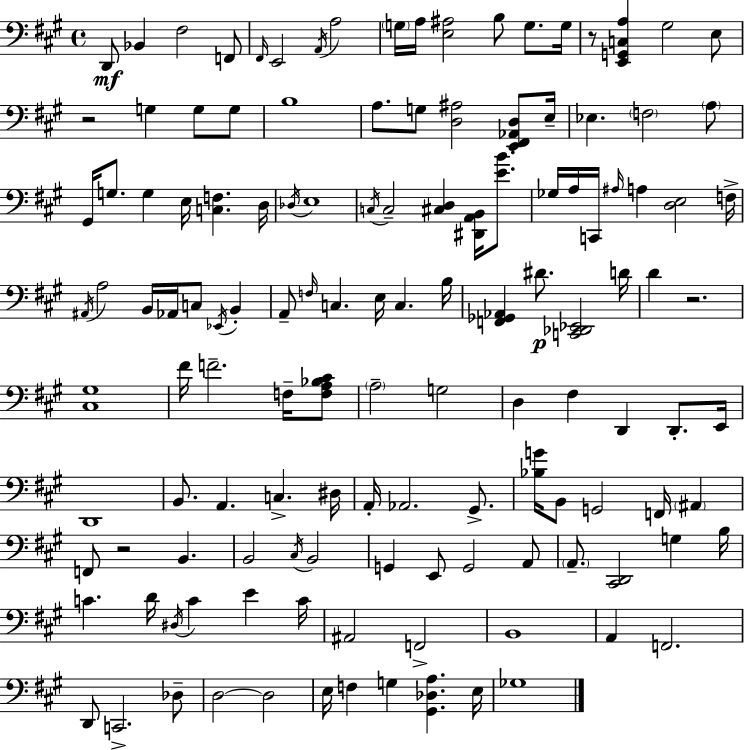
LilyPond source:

{
  \clef bass
  \time 4/4
  \defaultTimeSignature
  \key a \major
  d,8\mf bes,4 fis2 f,8 | \grace { fis,16 } e,2 \acciaccatura { a,16 } a2 | \parenthesize g16 a16 <e ais>2 b8 g8. g16 | r8 <e, g, c a>4 gis2 e8 | \break r2 g4 g8 g8 | b1 | a8. g8 <d ais>2 <e, fis, aes, d>8 e16-- | ees4. \parenthesize f2 \parenthesize a8 | \break gis,16 g8. g4 e16 <c f>4. d16 | \acciaccatura { des16 } e1 | \acciaccatura { c16 } c2-- <cis d>4 <dis, a, b,>16 <e' b'>8. | ges16 a16 c,16 \grace { ais16 } a4 <d e>2 f16-> | \break \acciaccatura { ais,16 } a2 b,16 aes,16 c8 \acciaccatura { ees,16 } b,4-. | a,8-- \grace { f16 } c4. e16 c4. b16 | <f, ges, aes,>4 dis'8.\p <c, des, ees,>2 d'16 | d'4 r2. | \break <cis gis>1 | fis'16 f'2.-- f16-- <f a bes cis'>8 | \parenthesize a2-- g2 | d4 fis4 d,4 d,8.-. e,16 | \break d,1 | b,8. a,4. c4.-> dis16 | a,16-. aes,2. gis,8.-> | <bes g'>16 b,8 g,2 f,16 \parenthesize ais,4 | \break f,8 r2 b,4. | b,2 \acciaccatura { cis16 } b,2 | g,4 e,8 g,2 a,8 | \parenthesize a,8.-- <cis, d,>2 g4 b16 | \break c'4. d'16 \acciaccatura { dis16 } c'4 e'4 c'16 | ais,2 f,2-> | b,1 | a,4 f,2. | \break d,8 c,2.-> des8-- | d2~ d2 | e16 f4 g4 <gis, des a>4. e16 | ges1 | \break \bar "|."
}